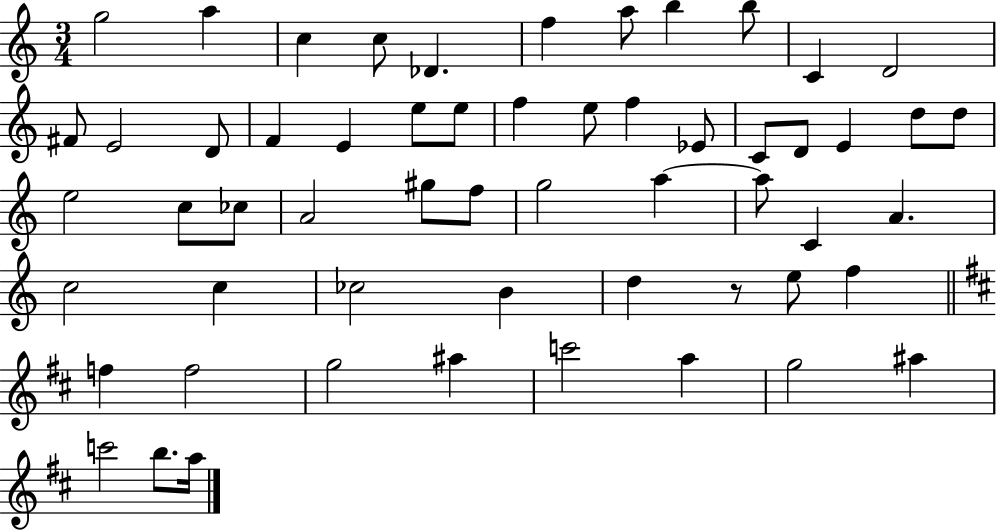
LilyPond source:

{
  \clef treble
  \numericTimeSignature
  \time 3/4
  \key c \major
  g''2 a''4 | c''4 c''8 des'4. | f''4 a''8 b''4 b''8 | c'4 d'2 | \break fis'8 e'2 d'8 | f'4 e'4 e''8 e''8 | f''4 e''8 f''4 ees'8 | c'8 d'8 e'4 d''8 d''8 | \break e''2 c''8 ces''8 | a'2 gis''8 f''8 | g''2 a''4~ | a''8 c'4 a'4. | \break c''2 c''4 | ces''2 b'4 | d''4 r8 e''8 f''4 | \bar "||" \break \key d \major f''4 f''2 | g''2 ais''4 | c'''2 a''4 | g''2 ais''4 | \break c'''2 b''8. a''16 | \bar "|."
}